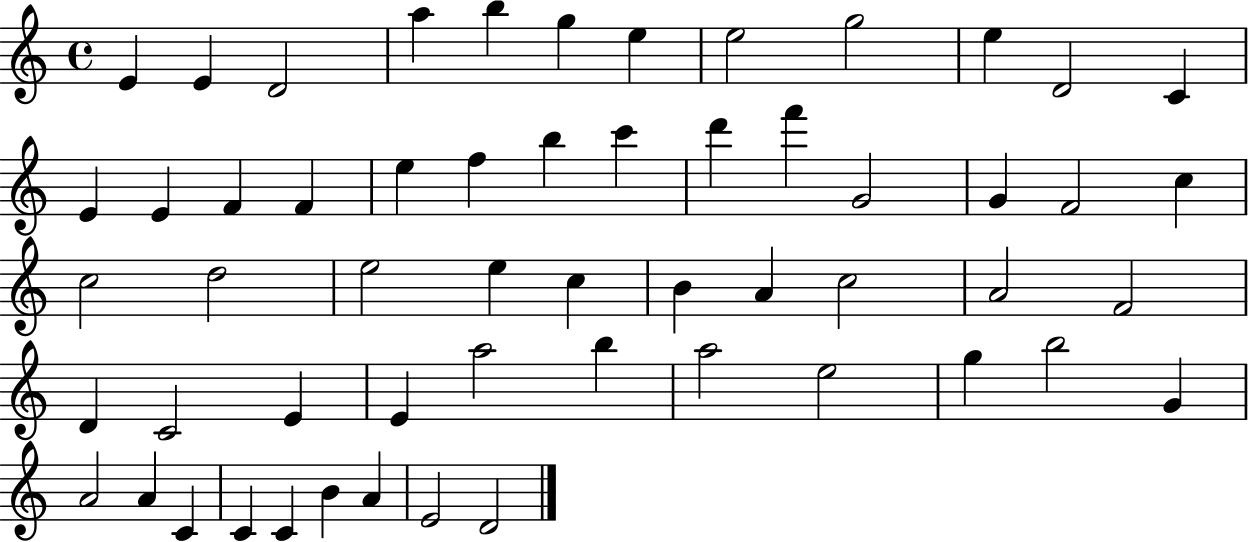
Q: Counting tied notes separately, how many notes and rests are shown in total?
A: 56